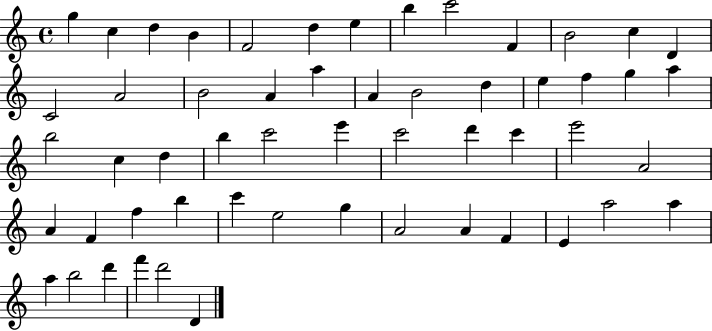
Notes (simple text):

G5/q C5/q D5/q B4/q F4/h D5/q E5/q B5/q C6/h F4/q B4/h C5/q D4/q C4/h A4/h B4/h A4/q A5/q A4/q B4/h D5/q E5/q F5/q G5/q A5/q B5/h C5/q D5/q B5/q C6/h E6/q C6/h D6/q C6/q E6/h A4/h A4/q F4/q F5/q B5/q C6/q E5/h G5/q A4/h A4/q F4/q E4/q A5/h A5/q A5/q B5/h D6/q F6/q D6/h D4/q